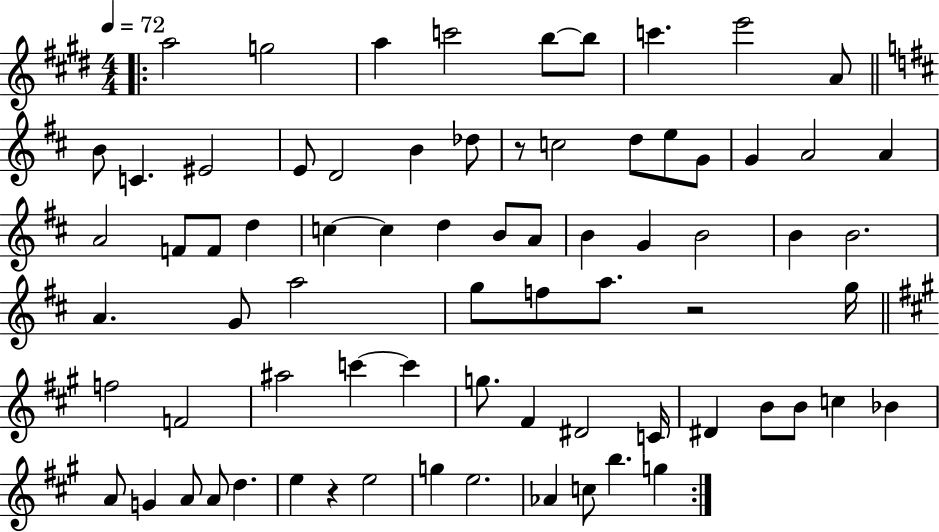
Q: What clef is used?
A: treble